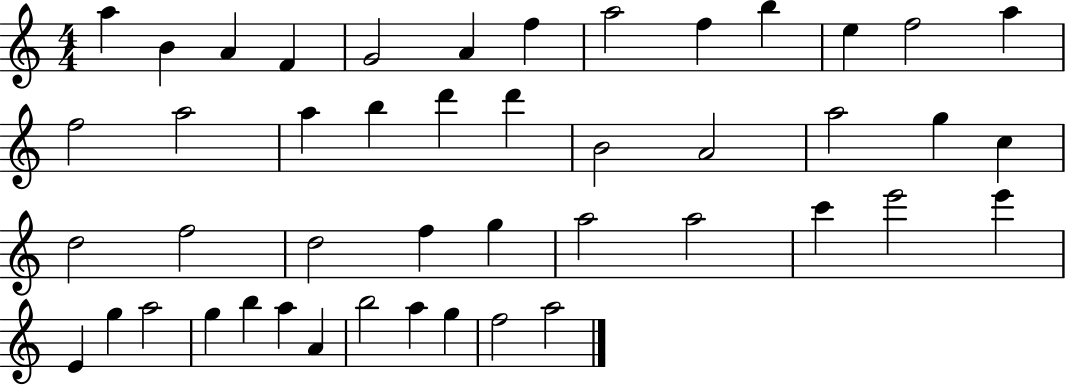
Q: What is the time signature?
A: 4/4